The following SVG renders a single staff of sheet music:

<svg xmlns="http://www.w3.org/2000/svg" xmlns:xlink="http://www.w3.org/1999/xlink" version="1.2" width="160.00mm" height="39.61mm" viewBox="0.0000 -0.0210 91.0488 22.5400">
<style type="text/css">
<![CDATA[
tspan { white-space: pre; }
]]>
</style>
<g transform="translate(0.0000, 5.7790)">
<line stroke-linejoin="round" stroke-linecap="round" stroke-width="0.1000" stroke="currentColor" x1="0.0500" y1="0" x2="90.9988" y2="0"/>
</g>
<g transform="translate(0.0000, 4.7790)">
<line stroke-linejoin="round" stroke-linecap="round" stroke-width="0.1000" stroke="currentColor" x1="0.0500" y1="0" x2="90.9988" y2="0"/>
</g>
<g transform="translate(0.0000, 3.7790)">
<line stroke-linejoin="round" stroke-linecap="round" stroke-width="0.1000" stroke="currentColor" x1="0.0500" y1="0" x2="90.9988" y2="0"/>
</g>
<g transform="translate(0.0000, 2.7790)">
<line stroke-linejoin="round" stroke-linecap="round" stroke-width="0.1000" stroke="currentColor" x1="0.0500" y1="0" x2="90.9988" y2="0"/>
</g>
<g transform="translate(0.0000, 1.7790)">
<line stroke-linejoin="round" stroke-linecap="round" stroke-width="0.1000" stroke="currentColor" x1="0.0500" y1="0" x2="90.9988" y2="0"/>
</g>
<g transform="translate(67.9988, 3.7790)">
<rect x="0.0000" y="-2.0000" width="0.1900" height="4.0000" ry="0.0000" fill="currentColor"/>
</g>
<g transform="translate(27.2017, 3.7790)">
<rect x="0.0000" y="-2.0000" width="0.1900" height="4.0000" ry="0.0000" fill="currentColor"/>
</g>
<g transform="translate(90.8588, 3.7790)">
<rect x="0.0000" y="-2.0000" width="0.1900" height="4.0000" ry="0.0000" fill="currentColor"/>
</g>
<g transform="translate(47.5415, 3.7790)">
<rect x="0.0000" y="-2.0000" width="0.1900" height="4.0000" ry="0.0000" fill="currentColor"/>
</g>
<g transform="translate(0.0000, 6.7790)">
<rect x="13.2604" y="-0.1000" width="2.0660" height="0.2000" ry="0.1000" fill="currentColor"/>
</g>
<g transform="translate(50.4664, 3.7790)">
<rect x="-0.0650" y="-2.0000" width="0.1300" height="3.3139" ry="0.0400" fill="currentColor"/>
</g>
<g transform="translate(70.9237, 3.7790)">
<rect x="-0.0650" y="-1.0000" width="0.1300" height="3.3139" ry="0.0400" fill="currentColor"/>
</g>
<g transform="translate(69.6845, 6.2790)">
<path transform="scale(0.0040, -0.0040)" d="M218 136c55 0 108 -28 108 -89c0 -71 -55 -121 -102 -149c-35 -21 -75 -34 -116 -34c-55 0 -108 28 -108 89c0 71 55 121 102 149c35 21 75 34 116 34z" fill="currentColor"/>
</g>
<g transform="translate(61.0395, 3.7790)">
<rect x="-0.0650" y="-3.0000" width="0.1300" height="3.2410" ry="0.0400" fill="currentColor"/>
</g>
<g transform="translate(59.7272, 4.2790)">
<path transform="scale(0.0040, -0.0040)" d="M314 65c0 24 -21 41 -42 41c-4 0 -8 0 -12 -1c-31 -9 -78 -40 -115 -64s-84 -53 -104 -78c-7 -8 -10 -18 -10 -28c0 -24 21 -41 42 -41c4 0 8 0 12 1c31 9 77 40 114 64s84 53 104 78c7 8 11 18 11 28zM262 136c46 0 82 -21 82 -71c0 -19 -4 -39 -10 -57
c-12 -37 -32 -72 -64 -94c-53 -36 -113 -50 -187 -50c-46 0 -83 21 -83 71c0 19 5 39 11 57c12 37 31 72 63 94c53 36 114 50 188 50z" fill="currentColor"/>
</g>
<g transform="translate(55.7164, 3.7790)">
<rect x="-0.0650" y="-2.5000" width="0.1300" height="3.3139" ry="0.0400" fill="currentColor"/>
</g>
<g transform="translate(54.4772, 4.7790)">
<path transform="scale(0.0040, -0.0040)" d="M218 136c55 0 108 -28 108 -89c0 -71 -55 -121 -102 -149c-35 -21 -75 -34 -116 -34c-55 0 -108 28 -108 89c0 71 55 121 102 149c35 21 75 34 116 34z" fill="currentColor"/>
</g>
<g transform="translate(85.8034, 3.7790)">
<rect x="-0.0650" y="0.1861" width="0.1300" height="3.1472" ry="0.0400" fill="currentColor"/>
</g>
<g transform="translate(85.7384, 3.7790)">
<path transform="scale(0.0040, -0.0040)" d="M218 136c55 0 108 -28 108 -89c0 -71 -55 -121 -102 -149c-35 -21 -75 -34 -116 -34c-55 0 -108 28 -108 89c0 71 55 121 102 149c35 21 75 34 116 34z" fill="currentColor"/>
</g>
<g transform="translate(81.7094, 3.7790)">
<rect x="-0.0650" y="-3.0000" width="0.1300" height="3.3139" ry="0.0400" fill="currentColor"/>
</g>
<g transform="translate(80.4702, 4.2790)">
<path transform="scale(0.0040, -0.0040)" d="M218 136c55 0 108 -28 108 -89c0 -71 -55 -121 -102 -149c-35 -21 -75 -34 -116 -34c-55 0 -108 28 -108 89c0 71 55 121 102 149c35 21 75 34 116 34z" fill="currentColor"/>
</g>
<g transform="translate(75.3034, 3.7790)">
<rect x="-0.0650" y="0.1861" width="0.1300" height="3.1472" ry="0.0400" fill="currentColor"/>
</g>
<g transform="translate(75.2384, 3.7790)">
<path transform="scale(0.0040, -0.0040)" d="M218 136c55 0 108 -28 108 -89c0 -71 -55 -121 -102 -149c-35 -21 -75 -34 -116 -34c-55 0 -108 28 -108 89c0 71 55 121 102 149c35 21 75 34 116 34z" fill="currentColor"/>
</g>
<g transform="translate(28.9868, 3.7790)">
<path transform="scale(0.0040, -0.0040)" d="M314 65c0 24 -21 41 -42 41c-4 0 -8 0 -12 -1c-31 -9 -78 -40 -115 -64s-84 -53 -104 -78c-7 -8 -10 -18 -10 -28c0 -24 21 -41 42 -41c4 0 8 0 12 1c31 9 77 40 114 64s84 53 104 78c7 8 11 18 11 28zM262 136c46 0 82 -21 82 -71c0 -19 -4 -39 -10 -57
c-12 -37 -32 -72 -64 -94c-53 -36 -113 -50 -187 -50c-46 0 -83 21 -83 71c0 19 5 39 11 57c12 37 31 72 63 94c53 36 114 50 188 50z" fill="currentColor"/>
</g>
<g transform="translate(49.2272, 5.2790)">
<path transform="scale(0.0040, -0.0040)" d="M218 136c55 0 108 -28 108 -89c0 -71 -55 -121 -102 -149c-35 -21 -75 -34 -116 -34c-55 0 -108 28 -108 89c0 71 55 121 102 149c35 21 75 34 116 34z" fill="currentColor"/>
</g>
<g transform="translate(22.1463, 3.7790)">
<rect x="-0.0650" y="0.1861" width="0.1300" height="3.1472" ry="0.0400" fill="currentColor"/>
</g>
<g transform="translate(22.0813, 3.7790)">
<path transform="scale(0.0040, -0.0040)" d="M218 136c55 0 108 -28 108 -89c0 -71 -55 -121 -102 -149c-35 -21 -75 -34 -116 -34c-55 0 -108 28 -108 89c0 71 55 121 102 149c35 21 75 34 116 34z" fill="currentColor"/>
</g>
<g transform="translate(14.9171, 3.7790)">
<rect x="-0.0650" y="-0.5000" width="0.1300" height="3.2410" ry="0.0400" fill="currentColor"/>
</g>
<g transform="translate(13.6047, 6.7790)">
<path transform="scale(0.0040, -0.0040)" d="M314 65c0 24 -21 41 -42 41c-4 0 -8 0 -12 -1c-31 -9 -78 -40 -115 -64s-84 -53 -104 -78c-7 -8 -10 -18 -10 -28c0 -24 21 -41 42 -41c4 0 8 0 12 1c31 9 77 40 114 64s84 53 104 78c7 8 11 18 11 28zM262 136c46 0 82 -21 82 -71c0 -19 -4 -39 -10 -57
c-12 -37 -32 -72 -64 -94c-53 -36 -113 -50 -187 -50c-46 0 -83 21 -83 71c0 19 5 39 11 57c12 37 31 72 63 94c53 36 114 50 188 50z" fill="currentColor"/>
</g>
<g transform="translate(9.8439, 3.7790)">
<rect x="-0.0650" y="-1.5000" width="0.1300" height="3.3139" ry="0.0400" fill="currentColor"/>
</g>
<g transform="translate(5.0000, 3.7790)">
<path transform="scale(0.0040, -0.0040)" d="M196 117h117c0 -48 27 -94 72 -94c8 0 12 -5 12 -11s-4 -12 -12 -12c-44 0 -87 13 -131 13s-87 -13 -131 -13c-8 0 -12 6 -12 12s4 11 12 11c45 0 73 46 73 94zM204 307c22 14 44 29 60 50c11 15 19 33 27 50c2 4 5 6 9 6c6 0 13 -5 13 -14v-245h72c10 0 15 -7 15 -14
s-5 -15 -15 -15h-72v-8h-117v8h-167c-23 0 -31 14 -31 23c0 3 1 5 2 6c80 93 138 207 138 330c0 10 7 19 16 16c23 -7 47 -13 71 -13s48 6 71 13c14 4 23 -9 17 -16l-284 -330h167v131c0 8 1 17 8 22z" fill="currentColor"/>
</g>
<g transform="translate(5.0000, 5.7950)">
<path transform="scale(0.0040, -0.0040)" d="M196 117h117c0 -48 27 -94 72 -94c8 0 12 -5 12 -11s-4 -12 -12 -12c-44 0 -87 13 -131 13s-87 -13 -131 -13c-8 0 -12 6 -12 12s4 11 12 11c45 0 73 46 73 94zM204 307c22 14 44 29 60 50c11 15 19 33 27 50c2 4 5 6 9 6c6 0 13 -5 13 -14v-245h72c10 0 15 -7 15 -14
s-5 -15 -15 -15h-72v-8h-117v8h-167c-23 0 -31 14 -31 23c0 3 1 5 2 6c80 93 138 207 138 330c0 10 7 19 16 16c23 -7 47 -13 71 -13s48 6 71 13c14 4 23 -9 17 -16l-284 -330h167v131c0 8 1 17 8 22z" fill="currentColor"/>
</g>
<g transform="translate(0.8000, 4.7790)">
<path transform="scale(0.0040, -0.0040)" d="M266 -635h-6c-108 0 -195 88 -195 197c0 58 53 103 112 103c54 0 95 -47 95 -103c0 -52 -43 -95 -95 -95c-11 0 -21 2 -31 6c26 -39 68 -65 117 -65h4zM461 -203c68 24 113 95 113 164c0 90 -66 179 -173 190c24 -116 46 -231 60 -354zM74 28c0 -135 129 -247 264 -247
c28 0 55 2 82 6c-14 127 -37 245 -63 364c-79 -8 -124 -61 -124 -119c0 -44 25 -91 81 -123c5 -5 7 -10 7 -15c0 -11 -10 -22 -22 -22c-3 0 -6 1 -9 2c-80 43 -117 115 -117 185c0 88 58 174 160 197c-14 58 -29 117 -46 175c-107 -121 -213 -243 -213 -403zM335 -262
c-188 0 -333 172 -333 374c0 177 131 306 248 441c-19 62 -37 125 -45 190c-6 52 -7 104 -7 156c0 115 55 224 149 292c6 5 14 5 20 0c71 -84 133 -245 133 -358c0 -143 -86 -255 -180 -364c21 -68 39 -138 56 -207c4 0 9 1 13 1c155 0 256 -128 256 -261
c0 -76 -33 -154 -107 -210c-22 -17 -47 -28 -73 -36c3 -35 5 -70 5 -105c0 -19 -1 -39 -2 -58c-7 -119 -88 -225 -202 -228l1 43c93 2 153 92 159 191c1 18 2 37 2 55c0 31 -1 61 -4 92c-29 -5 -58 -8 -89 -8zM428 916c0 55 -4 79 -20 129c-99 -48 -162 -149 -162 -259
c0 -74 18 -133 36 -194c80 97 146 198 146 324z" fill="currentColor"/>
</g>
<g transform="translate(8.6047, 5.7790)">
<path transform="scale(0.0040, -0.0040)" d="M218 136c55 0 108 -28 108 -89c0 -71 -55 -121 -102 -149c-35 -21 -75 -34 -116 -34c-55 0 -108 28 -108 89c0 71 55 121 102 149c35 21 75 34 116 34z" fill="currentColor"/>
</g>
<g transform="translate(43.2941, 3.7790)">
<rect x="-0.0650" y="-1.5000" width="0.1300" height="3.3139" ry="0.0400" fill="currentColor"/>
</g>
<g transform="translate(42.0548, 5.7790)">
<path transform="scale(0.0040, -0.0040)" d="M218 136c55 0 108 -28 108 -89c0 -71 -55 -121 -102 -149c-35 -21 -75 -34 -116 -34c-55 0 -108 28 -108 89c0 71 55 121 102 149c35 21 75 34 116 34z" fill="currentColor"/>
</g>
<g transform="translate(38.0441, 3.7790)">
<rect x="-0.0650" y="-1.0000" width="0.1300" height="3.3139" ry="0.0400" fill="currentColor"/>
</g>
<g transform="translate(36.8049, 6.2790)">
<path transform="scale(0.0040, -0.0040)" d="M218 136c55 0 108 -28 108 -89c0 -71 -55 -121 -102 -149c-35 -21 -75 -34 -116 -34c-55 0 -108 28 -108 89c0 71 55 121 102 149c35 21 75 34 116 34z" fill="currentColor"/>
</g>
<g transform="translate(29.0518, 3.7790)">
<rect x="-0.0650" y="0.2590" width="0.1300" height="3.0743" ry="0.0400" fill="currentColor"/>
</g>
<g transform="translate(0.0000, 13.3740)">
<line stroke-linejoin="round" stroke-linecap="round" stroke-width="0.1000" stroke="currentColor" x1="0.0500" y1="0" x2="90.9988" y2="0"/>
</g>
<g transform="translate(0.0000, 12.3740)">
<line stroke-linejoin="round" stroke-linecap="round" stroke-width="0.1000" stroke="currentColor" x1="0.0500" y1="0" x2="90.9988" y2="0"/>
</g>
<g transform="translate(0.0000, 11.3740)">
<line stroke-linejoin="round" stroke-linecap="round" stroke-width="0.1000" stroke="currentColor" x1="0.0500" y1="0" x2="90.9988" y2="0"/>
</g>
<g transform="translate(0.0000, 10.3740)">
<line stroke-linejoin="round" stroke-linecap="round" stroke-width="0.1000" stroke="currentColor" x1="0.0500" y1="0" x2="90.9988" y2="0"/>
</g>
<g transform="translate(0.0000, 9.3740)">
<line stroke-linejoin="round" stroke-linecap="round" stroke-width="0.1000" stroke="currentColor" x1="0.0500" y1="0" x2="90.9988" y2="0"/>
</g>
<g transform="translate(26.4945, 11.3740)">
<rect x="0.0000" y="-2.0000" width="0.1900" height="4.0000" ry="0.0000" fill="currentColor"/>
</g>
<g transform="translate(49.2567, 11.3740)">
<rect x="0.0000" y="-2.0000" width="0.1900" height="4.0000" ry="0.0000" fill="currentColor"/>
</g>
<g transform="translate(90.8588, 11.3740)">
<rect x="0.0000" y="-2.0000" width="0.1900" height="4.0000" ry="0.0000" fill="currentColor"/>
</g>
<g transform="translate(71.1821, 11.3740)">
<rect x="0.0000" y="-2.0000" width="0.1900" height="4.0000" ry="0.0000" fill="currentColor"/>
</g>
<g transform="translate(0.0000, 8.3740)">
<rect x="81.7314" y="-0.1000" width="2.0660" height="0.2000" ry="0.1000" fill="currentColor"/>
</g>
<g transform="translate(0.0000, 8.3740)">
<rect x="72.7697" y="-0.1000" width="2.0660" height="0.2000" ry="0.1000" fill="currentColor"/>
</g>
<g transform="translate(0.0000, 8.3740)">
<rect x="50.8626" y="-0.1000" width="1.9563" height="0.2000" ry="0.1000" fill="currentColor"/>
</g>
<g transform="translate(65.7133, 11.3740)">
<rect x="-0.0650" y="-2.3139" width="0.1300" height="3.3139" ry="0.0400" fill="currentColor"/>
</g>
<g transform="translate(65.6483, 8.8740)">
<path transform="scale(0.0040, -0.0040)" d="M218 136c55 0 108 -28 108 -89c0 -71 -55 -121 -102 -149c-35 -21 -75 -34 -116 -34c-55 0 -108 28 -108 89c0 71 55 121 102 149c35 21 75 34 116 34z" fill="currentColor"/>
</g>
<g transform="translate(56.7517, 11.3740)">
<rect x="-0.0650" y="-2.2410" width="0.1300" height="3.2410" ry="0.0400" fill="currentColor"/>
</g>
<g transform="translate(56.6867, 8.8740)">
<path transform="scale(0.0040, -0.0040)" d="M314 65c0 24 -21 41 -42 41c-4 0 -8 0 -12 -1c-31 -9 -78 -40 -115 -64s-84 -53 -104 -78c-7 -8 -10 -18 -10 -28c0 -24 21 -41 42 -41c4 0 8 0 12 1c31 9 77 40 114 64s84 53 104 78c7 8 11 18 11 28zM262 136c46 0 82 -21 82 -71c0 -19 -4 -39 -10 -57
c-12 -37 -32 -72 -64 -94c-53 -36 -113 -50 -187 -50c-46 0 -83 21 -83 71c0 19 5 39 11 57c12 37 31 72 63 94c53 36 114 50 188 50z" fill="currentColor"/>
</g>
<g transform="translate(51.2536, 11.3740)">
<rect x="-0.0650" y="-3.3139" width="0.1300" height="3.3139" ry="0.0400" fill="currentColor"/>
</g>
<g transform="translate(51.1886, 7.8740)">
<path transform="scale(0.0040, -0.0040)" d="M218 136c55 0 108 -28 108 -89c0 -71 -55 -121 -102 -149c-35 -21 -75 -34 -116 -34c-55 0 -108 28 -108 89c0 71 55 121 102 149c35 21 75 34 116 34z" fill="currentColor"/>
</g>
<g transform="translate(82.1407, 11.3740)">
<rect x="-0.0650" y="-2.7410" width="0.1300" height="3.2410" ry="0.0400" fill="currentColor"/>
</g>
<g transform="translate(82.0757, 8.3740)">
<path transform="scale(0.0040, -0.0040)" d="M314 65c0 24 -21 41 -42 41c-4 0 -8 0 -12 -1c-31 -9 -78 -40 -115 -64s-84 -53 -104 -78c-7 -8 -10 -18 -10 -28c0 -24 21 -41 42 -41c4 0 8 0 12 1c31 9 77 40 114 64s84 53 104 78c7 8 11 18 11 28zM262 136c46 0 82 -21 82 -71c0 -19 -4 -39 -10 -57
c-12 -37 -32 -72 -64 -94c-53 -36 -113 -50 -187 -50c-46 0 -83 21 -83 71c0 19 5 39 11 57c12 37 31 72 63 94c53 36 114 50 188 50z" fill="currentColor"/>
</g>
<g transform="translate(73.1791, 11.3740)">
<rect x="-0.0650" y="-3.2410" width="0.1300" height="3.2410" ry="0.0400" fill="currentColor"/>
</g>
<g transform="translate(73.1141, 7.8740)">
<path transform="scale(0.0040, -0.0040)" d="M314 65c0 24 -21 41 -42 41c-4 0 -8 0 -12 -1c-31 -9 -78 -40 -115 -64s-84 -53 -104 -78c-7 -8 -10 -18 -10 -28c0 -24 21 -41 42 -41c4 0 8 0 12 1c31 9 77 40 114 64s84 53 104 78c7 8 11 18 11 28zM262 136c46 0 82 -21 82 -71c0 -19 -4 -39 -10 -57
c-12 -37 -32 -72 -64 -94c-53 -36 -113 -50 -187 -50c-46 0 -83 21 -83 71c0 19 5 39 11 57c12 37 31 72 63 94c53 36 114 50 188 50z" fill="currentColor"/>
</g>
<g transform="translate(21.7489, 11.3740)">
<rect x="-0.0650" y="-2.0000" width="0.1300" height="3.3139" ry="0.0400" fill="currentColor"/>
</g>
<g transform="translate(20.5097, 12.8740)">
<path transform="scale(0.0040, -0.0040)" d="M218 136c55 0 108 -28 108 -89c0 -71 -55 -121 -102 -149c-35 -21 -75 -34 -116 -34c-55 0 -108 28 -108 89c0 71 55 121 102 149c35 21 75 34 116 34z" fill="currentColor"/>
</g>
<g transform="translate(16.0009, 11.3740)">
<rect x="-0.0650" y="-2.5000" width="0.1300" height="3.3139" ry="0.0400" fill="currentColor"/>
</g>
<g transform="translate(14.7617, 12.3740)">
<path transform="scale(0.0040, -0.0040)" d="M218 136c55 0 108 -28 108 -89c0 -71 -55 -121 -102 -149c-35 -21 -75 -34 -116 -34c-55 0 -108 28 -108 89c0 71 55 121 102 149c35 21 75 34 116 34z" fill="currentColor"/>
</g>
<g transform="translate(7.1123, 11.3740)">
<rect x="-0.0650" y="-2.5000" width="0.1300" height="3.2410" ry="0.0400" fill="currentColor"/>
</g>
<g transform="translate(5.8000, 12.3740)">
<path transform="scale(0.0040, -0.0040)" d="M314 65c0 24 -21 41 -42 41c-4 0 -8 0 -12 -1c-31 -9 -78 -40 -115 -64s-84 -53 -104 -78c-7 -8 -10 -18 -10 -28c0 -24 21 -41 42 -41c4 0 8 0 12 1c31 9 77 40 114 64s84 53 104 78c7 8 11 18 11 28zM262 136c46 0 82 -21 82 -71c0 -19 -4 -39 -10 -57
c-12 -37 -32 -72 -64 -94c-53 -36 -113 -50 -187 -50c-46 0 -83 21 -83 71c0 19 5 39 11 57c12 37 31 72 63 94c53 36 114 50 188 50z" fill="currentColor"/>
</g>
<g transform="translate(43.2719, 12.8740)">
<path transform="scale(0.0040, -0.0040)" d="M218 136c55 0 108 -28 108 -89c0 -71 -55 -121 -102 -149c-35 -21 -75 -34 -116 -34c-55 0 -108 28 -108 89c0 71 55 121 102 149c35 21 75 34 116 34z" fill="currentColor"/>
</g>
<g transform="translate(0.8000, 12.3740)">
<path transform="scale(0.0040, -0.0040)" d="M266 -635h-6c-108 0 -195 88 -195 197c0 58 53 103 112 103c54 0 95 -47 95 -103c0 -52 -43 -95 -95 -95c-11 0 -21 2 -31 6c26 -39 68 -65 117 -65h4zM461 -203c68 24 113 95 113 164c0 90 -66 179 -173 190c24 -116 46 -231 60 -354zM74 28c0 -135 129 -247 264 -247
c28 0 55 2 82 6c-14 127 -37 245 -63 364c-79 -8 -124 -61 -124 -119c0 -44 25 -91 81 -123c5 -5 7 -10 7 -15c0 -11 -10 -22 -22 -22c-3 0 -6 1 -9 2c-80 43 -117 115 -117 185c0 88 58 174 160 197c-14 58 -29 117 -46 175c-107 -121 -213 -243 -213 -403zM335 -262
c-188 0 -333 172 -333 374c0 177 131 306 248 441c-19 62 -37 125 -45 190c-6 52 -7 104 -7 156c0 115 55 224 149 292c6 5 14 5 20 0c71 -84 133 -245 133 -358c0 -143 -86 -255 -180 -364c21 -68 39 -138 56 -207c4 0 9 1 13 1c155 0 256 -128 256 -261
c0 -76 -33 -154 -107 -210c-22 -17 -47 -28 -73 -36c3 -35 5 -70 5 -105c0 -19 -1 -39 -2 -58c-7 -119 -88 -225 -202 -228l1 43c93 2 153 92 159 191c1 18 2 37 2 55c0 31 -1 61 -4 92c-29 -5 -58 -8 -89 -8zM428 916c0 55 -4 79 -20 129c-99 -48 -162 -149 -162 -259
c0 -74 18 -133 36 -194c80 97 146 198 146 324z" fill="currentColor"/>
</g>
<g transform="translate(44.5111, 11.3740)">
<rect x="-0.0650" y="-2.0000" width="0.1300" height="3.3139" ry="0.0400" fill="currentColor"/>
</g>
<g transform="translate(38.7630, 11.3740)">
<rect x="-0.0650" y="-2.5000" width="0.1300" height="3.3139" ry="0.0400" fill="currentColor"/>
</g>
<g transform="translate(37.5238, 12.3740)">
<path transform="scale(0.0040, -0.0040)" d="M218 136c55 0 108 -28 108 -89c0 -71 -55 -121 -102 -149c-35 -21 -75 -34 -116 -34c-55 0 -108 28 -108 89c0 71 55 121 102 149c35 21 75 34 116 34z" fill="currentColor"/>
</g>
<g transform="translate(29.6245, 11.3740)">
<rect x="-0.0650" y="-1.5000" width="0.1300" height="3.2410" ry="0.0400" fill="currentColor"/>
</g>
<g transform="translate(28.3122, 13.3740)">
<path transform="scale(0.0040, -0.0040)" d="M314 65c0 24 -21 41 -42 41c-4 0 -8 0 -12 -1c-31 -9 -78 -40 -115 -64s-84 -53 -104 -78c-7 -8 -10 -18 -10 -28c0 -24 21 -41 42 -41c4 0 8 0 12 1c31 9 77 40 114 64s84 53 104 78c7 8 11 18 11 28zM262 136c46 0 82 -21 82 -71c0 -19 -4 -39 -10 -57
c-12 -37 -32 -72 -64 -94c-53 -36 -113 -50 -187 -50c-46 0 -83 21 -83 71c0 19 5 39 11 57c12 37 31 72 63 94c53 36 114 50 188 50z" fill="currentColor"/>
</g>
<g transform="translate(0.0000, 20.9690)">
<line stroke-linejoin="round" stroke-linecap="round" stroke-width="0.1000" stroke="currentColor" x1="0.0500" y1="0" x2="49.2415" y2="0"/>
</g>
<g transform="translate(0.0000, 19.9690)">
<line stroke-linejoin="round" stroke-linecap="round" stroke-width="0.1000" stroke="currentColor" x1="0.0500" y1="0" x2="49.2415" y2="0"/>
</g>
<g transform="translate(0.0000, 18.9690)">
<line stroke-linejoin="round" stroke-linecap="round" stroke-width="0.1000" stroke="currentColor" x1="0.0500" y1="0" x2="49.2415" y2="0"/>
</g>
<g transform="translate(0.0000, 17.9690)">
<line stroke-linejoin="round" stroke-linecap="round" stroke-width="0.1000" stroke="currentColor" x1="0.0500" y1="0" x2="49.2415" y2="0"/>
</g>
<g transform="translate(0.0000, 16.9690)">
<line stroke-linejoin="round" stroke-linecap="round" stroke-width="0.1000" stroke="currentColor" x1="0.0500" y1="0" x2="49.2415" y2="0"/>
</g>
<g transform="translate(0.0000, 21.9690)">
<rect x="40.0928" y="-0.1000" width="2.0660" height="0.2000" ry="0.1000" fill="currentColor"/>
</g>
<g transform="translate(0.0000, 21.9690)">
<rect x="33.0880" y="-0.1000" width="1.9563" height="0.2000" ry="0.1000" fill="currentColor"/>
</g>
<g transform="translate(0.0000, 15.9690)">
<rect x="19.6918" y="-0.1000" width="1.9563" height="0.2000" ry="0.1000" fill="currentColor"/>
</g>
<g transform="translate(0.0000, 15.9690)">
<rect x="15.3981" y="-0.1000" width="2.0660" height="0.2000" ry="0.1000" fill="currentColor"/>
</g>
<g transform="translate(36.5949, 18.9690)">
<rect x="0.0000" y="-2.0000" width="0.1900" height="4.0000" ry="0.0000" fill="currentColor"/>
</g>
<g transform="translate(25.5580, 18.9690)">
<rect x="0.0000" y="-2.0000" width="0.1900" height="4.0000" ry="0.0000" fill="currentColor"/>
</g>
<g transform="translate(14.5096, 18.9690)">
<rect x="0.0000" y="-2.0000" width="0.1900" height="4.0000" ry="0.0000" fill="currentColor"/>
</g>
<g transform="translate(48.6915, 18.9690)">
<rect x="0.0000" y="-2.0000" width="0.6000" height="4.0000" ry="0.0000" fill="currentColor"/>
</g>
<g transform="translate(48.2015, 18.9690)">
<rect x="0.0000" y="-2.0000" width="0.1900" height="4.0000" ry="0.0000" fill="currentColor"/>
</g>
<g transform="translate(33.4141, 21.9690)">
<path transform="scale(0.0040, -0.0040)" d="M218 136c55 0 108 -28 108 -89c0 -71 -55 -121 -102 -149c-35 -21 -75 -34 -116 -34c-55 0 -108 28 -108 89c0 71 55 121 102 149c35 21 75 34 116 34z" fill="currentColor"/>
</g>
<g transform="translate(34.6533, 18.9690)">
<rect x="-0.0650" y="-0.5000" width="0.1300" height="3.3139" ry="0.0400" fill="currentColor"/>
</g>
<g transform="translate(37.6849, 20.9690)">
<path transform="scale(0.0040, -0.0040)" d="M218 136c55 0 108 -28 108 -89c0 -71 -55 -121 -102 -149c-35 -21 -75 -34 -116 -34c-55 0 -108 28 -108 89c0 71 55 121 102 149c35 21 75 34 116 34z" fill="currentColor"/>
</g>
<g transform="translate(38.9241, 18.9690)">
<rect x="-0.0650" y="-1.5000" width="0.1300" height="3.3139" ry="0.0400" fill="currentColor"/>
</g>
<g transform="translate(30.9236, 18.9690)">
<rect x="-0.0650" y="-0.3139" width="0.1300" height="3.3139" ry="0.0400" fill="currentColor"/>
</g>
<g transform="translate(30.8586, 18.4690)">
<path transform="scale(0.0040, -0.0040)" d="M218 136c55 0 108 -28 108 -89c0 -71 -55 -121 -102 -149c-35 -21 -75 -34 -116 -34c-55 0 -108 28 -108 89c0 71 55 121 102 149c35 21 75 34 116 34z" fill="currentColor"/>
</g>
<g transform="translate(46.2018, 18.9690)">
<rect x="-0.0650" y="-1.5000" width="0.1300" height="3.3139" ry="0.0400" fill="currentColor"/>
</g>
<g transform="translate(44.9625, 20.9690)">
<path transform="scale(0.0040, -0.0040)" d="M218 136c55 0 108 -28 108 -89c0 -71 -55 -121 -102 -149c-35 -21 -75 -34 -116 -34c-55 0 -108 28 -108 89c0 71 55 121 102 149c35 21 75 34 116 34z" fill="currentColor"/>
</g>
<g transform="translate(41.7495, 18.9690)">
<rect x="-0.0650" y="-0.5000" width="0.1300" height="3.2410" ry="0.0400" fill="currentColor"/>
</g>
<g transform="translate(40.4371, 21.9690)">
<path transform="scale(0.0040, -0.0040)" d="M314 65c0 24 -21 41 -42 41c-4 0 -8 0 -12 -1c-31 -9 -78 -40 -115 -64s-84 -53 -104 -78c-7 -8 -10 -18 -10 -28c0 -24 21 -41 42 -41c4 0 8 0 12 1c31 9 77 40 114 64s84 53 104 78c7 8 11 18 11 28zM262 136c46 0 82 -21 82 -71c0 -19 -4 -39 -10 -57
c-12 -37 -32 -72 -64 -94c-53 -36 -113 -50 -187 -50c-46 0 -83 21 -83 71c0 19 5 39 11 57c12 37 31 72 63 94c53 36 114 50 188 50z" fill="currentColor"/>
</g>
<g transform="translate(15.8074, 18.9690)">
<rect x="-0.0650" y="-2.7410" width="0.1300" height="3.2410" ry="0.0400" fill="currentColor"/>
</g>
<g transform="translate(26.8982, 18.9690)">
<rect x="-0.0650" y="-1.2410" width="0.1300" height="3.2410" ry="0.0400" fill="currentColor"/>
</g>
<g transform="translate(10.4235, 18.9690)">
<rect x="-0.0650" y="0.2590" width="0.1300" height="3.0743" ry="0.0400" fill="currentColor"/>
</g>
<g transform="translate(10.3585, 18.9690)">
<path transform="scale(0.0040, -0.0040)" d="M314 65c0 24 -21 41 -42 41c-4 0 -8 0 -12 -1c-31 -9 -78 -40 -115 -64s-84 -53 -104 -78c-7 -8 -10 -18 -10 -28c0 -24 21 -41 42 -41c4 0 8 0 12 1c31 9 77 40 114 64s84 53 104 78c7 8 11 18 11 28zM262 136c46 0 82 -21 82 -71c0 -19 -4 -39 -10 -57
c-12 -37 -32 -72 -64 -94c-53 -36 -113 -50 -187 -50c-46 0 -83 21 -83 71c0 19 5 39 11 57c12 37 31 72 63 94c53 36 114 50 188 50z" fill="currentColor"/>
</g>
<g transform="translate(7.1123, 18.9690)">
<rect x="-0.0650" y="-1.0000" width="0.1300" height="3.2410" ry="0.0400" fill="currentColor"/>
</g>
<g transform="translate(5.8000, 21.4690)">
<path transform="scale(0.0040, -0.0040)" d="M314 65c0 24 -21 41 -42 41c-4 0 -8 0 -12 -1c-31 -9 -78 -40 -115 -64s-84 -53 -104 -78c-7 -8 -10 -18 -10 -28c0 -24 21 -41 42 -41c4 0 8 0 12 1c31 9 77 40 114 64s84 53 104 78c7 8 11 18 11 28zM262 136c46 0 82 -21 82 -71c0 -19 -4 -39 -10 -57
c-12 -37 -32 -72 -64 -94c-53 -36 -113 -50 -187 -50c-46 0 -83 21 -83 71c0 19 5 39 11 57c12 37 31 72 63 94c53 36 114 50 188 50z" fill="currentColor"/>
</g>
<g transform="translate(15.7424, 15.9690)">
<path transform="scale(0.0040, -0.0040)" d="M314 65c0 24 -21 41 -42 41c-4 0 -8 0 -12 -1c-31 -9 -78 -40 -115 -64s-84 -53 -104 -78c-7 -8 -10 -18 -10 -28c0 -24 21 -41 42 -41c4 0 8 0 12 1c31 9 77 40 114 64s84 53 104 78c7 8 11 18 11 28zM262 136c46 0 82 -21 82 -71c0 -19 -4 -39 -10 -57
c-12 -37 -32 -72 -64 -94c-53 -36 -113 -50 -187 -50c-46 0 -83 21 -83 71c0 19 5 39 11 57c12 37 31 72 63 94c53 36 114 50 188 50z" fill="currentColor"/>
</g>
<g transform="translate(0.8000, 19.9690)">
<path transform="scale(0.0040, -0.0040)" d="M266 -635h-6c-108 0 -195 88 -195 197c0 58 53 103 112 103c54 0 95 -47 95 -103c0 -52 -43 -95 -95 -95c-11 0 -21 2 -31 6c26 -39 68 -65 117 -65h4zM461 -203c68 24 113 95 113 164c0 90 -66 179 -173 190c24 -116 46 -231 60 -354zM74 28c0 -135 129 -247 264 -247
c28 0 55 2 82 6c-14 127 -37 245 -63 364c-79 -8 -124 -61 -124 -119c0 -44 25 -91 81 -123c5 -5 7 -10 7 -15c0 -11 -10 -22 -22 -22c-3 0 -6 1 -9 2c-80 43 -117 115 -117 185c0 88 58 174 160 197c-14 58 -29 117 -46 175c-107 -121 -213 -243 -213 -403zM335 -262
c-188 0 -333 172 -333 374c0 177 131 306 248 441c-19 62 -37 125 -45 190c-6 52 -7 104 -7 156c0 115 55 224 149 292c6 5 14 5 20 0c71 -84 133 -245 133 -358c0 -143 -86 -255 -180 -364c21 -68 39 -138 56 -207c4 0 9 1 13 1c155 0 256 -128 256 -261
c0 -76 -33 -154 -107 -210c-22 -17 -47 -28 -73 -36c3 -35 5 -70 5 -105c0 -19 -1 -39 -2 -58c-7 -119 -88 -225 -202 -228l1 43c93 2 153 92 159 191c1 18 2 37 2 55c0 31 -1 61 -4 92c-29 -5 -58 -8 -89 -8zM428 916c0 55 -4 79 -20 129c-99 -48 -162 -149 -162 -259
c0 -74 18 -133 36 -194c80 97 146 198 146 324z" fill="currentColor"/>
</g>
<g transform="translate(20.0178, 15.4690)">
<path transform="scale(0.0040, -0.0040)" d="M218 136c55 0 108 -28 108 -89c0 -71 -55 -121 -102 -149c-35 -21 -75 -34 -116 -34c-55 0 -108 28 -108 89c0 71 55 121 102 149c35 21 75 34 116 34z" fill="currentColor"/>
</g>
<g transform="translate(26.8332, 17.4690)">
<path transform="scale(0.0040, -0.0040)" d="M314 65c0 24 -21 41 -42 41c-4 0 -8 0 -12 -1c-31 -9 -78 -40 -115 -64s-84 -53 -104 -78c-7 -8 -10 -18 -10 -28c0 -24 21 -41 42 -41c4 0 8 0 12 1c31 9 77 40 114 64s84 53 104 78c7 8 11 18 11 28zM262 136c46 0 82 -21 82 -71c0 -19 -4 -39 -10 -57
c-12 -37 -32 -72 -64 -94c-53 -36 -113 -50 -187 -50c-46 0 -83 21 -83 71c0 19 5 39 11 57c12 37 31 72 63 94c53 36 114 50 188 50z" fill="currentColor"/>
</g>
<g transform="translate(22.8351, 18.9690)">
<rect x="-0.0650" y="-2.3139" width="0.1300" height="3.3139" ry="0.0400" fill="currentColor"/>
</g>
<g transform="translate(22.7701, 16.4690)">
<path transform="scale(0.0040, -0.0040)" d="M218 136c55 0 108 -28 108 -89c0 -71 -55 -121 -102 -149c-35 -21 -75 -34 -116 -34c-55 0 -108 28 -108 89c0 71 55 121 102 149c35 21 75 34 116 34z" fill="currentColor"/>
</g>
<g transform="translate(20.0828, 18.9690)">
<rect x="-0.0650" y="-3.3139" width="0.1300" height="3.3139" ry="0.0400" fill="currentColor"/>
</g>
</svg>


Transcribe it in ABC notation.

X:1
T:
M:4/4
L:1/8
K:C
E2 C4 B2 | B4 D2 E2 | F2 G2 A4 | D2 B2 A2 B2 |
G4 G2 F2 | E4 G2 F2 | b2 g4 g2 | b4 a4 |
D4 B4 | a4 b2 g2 | e4 c2 C2 | E2 C4 E2 |]